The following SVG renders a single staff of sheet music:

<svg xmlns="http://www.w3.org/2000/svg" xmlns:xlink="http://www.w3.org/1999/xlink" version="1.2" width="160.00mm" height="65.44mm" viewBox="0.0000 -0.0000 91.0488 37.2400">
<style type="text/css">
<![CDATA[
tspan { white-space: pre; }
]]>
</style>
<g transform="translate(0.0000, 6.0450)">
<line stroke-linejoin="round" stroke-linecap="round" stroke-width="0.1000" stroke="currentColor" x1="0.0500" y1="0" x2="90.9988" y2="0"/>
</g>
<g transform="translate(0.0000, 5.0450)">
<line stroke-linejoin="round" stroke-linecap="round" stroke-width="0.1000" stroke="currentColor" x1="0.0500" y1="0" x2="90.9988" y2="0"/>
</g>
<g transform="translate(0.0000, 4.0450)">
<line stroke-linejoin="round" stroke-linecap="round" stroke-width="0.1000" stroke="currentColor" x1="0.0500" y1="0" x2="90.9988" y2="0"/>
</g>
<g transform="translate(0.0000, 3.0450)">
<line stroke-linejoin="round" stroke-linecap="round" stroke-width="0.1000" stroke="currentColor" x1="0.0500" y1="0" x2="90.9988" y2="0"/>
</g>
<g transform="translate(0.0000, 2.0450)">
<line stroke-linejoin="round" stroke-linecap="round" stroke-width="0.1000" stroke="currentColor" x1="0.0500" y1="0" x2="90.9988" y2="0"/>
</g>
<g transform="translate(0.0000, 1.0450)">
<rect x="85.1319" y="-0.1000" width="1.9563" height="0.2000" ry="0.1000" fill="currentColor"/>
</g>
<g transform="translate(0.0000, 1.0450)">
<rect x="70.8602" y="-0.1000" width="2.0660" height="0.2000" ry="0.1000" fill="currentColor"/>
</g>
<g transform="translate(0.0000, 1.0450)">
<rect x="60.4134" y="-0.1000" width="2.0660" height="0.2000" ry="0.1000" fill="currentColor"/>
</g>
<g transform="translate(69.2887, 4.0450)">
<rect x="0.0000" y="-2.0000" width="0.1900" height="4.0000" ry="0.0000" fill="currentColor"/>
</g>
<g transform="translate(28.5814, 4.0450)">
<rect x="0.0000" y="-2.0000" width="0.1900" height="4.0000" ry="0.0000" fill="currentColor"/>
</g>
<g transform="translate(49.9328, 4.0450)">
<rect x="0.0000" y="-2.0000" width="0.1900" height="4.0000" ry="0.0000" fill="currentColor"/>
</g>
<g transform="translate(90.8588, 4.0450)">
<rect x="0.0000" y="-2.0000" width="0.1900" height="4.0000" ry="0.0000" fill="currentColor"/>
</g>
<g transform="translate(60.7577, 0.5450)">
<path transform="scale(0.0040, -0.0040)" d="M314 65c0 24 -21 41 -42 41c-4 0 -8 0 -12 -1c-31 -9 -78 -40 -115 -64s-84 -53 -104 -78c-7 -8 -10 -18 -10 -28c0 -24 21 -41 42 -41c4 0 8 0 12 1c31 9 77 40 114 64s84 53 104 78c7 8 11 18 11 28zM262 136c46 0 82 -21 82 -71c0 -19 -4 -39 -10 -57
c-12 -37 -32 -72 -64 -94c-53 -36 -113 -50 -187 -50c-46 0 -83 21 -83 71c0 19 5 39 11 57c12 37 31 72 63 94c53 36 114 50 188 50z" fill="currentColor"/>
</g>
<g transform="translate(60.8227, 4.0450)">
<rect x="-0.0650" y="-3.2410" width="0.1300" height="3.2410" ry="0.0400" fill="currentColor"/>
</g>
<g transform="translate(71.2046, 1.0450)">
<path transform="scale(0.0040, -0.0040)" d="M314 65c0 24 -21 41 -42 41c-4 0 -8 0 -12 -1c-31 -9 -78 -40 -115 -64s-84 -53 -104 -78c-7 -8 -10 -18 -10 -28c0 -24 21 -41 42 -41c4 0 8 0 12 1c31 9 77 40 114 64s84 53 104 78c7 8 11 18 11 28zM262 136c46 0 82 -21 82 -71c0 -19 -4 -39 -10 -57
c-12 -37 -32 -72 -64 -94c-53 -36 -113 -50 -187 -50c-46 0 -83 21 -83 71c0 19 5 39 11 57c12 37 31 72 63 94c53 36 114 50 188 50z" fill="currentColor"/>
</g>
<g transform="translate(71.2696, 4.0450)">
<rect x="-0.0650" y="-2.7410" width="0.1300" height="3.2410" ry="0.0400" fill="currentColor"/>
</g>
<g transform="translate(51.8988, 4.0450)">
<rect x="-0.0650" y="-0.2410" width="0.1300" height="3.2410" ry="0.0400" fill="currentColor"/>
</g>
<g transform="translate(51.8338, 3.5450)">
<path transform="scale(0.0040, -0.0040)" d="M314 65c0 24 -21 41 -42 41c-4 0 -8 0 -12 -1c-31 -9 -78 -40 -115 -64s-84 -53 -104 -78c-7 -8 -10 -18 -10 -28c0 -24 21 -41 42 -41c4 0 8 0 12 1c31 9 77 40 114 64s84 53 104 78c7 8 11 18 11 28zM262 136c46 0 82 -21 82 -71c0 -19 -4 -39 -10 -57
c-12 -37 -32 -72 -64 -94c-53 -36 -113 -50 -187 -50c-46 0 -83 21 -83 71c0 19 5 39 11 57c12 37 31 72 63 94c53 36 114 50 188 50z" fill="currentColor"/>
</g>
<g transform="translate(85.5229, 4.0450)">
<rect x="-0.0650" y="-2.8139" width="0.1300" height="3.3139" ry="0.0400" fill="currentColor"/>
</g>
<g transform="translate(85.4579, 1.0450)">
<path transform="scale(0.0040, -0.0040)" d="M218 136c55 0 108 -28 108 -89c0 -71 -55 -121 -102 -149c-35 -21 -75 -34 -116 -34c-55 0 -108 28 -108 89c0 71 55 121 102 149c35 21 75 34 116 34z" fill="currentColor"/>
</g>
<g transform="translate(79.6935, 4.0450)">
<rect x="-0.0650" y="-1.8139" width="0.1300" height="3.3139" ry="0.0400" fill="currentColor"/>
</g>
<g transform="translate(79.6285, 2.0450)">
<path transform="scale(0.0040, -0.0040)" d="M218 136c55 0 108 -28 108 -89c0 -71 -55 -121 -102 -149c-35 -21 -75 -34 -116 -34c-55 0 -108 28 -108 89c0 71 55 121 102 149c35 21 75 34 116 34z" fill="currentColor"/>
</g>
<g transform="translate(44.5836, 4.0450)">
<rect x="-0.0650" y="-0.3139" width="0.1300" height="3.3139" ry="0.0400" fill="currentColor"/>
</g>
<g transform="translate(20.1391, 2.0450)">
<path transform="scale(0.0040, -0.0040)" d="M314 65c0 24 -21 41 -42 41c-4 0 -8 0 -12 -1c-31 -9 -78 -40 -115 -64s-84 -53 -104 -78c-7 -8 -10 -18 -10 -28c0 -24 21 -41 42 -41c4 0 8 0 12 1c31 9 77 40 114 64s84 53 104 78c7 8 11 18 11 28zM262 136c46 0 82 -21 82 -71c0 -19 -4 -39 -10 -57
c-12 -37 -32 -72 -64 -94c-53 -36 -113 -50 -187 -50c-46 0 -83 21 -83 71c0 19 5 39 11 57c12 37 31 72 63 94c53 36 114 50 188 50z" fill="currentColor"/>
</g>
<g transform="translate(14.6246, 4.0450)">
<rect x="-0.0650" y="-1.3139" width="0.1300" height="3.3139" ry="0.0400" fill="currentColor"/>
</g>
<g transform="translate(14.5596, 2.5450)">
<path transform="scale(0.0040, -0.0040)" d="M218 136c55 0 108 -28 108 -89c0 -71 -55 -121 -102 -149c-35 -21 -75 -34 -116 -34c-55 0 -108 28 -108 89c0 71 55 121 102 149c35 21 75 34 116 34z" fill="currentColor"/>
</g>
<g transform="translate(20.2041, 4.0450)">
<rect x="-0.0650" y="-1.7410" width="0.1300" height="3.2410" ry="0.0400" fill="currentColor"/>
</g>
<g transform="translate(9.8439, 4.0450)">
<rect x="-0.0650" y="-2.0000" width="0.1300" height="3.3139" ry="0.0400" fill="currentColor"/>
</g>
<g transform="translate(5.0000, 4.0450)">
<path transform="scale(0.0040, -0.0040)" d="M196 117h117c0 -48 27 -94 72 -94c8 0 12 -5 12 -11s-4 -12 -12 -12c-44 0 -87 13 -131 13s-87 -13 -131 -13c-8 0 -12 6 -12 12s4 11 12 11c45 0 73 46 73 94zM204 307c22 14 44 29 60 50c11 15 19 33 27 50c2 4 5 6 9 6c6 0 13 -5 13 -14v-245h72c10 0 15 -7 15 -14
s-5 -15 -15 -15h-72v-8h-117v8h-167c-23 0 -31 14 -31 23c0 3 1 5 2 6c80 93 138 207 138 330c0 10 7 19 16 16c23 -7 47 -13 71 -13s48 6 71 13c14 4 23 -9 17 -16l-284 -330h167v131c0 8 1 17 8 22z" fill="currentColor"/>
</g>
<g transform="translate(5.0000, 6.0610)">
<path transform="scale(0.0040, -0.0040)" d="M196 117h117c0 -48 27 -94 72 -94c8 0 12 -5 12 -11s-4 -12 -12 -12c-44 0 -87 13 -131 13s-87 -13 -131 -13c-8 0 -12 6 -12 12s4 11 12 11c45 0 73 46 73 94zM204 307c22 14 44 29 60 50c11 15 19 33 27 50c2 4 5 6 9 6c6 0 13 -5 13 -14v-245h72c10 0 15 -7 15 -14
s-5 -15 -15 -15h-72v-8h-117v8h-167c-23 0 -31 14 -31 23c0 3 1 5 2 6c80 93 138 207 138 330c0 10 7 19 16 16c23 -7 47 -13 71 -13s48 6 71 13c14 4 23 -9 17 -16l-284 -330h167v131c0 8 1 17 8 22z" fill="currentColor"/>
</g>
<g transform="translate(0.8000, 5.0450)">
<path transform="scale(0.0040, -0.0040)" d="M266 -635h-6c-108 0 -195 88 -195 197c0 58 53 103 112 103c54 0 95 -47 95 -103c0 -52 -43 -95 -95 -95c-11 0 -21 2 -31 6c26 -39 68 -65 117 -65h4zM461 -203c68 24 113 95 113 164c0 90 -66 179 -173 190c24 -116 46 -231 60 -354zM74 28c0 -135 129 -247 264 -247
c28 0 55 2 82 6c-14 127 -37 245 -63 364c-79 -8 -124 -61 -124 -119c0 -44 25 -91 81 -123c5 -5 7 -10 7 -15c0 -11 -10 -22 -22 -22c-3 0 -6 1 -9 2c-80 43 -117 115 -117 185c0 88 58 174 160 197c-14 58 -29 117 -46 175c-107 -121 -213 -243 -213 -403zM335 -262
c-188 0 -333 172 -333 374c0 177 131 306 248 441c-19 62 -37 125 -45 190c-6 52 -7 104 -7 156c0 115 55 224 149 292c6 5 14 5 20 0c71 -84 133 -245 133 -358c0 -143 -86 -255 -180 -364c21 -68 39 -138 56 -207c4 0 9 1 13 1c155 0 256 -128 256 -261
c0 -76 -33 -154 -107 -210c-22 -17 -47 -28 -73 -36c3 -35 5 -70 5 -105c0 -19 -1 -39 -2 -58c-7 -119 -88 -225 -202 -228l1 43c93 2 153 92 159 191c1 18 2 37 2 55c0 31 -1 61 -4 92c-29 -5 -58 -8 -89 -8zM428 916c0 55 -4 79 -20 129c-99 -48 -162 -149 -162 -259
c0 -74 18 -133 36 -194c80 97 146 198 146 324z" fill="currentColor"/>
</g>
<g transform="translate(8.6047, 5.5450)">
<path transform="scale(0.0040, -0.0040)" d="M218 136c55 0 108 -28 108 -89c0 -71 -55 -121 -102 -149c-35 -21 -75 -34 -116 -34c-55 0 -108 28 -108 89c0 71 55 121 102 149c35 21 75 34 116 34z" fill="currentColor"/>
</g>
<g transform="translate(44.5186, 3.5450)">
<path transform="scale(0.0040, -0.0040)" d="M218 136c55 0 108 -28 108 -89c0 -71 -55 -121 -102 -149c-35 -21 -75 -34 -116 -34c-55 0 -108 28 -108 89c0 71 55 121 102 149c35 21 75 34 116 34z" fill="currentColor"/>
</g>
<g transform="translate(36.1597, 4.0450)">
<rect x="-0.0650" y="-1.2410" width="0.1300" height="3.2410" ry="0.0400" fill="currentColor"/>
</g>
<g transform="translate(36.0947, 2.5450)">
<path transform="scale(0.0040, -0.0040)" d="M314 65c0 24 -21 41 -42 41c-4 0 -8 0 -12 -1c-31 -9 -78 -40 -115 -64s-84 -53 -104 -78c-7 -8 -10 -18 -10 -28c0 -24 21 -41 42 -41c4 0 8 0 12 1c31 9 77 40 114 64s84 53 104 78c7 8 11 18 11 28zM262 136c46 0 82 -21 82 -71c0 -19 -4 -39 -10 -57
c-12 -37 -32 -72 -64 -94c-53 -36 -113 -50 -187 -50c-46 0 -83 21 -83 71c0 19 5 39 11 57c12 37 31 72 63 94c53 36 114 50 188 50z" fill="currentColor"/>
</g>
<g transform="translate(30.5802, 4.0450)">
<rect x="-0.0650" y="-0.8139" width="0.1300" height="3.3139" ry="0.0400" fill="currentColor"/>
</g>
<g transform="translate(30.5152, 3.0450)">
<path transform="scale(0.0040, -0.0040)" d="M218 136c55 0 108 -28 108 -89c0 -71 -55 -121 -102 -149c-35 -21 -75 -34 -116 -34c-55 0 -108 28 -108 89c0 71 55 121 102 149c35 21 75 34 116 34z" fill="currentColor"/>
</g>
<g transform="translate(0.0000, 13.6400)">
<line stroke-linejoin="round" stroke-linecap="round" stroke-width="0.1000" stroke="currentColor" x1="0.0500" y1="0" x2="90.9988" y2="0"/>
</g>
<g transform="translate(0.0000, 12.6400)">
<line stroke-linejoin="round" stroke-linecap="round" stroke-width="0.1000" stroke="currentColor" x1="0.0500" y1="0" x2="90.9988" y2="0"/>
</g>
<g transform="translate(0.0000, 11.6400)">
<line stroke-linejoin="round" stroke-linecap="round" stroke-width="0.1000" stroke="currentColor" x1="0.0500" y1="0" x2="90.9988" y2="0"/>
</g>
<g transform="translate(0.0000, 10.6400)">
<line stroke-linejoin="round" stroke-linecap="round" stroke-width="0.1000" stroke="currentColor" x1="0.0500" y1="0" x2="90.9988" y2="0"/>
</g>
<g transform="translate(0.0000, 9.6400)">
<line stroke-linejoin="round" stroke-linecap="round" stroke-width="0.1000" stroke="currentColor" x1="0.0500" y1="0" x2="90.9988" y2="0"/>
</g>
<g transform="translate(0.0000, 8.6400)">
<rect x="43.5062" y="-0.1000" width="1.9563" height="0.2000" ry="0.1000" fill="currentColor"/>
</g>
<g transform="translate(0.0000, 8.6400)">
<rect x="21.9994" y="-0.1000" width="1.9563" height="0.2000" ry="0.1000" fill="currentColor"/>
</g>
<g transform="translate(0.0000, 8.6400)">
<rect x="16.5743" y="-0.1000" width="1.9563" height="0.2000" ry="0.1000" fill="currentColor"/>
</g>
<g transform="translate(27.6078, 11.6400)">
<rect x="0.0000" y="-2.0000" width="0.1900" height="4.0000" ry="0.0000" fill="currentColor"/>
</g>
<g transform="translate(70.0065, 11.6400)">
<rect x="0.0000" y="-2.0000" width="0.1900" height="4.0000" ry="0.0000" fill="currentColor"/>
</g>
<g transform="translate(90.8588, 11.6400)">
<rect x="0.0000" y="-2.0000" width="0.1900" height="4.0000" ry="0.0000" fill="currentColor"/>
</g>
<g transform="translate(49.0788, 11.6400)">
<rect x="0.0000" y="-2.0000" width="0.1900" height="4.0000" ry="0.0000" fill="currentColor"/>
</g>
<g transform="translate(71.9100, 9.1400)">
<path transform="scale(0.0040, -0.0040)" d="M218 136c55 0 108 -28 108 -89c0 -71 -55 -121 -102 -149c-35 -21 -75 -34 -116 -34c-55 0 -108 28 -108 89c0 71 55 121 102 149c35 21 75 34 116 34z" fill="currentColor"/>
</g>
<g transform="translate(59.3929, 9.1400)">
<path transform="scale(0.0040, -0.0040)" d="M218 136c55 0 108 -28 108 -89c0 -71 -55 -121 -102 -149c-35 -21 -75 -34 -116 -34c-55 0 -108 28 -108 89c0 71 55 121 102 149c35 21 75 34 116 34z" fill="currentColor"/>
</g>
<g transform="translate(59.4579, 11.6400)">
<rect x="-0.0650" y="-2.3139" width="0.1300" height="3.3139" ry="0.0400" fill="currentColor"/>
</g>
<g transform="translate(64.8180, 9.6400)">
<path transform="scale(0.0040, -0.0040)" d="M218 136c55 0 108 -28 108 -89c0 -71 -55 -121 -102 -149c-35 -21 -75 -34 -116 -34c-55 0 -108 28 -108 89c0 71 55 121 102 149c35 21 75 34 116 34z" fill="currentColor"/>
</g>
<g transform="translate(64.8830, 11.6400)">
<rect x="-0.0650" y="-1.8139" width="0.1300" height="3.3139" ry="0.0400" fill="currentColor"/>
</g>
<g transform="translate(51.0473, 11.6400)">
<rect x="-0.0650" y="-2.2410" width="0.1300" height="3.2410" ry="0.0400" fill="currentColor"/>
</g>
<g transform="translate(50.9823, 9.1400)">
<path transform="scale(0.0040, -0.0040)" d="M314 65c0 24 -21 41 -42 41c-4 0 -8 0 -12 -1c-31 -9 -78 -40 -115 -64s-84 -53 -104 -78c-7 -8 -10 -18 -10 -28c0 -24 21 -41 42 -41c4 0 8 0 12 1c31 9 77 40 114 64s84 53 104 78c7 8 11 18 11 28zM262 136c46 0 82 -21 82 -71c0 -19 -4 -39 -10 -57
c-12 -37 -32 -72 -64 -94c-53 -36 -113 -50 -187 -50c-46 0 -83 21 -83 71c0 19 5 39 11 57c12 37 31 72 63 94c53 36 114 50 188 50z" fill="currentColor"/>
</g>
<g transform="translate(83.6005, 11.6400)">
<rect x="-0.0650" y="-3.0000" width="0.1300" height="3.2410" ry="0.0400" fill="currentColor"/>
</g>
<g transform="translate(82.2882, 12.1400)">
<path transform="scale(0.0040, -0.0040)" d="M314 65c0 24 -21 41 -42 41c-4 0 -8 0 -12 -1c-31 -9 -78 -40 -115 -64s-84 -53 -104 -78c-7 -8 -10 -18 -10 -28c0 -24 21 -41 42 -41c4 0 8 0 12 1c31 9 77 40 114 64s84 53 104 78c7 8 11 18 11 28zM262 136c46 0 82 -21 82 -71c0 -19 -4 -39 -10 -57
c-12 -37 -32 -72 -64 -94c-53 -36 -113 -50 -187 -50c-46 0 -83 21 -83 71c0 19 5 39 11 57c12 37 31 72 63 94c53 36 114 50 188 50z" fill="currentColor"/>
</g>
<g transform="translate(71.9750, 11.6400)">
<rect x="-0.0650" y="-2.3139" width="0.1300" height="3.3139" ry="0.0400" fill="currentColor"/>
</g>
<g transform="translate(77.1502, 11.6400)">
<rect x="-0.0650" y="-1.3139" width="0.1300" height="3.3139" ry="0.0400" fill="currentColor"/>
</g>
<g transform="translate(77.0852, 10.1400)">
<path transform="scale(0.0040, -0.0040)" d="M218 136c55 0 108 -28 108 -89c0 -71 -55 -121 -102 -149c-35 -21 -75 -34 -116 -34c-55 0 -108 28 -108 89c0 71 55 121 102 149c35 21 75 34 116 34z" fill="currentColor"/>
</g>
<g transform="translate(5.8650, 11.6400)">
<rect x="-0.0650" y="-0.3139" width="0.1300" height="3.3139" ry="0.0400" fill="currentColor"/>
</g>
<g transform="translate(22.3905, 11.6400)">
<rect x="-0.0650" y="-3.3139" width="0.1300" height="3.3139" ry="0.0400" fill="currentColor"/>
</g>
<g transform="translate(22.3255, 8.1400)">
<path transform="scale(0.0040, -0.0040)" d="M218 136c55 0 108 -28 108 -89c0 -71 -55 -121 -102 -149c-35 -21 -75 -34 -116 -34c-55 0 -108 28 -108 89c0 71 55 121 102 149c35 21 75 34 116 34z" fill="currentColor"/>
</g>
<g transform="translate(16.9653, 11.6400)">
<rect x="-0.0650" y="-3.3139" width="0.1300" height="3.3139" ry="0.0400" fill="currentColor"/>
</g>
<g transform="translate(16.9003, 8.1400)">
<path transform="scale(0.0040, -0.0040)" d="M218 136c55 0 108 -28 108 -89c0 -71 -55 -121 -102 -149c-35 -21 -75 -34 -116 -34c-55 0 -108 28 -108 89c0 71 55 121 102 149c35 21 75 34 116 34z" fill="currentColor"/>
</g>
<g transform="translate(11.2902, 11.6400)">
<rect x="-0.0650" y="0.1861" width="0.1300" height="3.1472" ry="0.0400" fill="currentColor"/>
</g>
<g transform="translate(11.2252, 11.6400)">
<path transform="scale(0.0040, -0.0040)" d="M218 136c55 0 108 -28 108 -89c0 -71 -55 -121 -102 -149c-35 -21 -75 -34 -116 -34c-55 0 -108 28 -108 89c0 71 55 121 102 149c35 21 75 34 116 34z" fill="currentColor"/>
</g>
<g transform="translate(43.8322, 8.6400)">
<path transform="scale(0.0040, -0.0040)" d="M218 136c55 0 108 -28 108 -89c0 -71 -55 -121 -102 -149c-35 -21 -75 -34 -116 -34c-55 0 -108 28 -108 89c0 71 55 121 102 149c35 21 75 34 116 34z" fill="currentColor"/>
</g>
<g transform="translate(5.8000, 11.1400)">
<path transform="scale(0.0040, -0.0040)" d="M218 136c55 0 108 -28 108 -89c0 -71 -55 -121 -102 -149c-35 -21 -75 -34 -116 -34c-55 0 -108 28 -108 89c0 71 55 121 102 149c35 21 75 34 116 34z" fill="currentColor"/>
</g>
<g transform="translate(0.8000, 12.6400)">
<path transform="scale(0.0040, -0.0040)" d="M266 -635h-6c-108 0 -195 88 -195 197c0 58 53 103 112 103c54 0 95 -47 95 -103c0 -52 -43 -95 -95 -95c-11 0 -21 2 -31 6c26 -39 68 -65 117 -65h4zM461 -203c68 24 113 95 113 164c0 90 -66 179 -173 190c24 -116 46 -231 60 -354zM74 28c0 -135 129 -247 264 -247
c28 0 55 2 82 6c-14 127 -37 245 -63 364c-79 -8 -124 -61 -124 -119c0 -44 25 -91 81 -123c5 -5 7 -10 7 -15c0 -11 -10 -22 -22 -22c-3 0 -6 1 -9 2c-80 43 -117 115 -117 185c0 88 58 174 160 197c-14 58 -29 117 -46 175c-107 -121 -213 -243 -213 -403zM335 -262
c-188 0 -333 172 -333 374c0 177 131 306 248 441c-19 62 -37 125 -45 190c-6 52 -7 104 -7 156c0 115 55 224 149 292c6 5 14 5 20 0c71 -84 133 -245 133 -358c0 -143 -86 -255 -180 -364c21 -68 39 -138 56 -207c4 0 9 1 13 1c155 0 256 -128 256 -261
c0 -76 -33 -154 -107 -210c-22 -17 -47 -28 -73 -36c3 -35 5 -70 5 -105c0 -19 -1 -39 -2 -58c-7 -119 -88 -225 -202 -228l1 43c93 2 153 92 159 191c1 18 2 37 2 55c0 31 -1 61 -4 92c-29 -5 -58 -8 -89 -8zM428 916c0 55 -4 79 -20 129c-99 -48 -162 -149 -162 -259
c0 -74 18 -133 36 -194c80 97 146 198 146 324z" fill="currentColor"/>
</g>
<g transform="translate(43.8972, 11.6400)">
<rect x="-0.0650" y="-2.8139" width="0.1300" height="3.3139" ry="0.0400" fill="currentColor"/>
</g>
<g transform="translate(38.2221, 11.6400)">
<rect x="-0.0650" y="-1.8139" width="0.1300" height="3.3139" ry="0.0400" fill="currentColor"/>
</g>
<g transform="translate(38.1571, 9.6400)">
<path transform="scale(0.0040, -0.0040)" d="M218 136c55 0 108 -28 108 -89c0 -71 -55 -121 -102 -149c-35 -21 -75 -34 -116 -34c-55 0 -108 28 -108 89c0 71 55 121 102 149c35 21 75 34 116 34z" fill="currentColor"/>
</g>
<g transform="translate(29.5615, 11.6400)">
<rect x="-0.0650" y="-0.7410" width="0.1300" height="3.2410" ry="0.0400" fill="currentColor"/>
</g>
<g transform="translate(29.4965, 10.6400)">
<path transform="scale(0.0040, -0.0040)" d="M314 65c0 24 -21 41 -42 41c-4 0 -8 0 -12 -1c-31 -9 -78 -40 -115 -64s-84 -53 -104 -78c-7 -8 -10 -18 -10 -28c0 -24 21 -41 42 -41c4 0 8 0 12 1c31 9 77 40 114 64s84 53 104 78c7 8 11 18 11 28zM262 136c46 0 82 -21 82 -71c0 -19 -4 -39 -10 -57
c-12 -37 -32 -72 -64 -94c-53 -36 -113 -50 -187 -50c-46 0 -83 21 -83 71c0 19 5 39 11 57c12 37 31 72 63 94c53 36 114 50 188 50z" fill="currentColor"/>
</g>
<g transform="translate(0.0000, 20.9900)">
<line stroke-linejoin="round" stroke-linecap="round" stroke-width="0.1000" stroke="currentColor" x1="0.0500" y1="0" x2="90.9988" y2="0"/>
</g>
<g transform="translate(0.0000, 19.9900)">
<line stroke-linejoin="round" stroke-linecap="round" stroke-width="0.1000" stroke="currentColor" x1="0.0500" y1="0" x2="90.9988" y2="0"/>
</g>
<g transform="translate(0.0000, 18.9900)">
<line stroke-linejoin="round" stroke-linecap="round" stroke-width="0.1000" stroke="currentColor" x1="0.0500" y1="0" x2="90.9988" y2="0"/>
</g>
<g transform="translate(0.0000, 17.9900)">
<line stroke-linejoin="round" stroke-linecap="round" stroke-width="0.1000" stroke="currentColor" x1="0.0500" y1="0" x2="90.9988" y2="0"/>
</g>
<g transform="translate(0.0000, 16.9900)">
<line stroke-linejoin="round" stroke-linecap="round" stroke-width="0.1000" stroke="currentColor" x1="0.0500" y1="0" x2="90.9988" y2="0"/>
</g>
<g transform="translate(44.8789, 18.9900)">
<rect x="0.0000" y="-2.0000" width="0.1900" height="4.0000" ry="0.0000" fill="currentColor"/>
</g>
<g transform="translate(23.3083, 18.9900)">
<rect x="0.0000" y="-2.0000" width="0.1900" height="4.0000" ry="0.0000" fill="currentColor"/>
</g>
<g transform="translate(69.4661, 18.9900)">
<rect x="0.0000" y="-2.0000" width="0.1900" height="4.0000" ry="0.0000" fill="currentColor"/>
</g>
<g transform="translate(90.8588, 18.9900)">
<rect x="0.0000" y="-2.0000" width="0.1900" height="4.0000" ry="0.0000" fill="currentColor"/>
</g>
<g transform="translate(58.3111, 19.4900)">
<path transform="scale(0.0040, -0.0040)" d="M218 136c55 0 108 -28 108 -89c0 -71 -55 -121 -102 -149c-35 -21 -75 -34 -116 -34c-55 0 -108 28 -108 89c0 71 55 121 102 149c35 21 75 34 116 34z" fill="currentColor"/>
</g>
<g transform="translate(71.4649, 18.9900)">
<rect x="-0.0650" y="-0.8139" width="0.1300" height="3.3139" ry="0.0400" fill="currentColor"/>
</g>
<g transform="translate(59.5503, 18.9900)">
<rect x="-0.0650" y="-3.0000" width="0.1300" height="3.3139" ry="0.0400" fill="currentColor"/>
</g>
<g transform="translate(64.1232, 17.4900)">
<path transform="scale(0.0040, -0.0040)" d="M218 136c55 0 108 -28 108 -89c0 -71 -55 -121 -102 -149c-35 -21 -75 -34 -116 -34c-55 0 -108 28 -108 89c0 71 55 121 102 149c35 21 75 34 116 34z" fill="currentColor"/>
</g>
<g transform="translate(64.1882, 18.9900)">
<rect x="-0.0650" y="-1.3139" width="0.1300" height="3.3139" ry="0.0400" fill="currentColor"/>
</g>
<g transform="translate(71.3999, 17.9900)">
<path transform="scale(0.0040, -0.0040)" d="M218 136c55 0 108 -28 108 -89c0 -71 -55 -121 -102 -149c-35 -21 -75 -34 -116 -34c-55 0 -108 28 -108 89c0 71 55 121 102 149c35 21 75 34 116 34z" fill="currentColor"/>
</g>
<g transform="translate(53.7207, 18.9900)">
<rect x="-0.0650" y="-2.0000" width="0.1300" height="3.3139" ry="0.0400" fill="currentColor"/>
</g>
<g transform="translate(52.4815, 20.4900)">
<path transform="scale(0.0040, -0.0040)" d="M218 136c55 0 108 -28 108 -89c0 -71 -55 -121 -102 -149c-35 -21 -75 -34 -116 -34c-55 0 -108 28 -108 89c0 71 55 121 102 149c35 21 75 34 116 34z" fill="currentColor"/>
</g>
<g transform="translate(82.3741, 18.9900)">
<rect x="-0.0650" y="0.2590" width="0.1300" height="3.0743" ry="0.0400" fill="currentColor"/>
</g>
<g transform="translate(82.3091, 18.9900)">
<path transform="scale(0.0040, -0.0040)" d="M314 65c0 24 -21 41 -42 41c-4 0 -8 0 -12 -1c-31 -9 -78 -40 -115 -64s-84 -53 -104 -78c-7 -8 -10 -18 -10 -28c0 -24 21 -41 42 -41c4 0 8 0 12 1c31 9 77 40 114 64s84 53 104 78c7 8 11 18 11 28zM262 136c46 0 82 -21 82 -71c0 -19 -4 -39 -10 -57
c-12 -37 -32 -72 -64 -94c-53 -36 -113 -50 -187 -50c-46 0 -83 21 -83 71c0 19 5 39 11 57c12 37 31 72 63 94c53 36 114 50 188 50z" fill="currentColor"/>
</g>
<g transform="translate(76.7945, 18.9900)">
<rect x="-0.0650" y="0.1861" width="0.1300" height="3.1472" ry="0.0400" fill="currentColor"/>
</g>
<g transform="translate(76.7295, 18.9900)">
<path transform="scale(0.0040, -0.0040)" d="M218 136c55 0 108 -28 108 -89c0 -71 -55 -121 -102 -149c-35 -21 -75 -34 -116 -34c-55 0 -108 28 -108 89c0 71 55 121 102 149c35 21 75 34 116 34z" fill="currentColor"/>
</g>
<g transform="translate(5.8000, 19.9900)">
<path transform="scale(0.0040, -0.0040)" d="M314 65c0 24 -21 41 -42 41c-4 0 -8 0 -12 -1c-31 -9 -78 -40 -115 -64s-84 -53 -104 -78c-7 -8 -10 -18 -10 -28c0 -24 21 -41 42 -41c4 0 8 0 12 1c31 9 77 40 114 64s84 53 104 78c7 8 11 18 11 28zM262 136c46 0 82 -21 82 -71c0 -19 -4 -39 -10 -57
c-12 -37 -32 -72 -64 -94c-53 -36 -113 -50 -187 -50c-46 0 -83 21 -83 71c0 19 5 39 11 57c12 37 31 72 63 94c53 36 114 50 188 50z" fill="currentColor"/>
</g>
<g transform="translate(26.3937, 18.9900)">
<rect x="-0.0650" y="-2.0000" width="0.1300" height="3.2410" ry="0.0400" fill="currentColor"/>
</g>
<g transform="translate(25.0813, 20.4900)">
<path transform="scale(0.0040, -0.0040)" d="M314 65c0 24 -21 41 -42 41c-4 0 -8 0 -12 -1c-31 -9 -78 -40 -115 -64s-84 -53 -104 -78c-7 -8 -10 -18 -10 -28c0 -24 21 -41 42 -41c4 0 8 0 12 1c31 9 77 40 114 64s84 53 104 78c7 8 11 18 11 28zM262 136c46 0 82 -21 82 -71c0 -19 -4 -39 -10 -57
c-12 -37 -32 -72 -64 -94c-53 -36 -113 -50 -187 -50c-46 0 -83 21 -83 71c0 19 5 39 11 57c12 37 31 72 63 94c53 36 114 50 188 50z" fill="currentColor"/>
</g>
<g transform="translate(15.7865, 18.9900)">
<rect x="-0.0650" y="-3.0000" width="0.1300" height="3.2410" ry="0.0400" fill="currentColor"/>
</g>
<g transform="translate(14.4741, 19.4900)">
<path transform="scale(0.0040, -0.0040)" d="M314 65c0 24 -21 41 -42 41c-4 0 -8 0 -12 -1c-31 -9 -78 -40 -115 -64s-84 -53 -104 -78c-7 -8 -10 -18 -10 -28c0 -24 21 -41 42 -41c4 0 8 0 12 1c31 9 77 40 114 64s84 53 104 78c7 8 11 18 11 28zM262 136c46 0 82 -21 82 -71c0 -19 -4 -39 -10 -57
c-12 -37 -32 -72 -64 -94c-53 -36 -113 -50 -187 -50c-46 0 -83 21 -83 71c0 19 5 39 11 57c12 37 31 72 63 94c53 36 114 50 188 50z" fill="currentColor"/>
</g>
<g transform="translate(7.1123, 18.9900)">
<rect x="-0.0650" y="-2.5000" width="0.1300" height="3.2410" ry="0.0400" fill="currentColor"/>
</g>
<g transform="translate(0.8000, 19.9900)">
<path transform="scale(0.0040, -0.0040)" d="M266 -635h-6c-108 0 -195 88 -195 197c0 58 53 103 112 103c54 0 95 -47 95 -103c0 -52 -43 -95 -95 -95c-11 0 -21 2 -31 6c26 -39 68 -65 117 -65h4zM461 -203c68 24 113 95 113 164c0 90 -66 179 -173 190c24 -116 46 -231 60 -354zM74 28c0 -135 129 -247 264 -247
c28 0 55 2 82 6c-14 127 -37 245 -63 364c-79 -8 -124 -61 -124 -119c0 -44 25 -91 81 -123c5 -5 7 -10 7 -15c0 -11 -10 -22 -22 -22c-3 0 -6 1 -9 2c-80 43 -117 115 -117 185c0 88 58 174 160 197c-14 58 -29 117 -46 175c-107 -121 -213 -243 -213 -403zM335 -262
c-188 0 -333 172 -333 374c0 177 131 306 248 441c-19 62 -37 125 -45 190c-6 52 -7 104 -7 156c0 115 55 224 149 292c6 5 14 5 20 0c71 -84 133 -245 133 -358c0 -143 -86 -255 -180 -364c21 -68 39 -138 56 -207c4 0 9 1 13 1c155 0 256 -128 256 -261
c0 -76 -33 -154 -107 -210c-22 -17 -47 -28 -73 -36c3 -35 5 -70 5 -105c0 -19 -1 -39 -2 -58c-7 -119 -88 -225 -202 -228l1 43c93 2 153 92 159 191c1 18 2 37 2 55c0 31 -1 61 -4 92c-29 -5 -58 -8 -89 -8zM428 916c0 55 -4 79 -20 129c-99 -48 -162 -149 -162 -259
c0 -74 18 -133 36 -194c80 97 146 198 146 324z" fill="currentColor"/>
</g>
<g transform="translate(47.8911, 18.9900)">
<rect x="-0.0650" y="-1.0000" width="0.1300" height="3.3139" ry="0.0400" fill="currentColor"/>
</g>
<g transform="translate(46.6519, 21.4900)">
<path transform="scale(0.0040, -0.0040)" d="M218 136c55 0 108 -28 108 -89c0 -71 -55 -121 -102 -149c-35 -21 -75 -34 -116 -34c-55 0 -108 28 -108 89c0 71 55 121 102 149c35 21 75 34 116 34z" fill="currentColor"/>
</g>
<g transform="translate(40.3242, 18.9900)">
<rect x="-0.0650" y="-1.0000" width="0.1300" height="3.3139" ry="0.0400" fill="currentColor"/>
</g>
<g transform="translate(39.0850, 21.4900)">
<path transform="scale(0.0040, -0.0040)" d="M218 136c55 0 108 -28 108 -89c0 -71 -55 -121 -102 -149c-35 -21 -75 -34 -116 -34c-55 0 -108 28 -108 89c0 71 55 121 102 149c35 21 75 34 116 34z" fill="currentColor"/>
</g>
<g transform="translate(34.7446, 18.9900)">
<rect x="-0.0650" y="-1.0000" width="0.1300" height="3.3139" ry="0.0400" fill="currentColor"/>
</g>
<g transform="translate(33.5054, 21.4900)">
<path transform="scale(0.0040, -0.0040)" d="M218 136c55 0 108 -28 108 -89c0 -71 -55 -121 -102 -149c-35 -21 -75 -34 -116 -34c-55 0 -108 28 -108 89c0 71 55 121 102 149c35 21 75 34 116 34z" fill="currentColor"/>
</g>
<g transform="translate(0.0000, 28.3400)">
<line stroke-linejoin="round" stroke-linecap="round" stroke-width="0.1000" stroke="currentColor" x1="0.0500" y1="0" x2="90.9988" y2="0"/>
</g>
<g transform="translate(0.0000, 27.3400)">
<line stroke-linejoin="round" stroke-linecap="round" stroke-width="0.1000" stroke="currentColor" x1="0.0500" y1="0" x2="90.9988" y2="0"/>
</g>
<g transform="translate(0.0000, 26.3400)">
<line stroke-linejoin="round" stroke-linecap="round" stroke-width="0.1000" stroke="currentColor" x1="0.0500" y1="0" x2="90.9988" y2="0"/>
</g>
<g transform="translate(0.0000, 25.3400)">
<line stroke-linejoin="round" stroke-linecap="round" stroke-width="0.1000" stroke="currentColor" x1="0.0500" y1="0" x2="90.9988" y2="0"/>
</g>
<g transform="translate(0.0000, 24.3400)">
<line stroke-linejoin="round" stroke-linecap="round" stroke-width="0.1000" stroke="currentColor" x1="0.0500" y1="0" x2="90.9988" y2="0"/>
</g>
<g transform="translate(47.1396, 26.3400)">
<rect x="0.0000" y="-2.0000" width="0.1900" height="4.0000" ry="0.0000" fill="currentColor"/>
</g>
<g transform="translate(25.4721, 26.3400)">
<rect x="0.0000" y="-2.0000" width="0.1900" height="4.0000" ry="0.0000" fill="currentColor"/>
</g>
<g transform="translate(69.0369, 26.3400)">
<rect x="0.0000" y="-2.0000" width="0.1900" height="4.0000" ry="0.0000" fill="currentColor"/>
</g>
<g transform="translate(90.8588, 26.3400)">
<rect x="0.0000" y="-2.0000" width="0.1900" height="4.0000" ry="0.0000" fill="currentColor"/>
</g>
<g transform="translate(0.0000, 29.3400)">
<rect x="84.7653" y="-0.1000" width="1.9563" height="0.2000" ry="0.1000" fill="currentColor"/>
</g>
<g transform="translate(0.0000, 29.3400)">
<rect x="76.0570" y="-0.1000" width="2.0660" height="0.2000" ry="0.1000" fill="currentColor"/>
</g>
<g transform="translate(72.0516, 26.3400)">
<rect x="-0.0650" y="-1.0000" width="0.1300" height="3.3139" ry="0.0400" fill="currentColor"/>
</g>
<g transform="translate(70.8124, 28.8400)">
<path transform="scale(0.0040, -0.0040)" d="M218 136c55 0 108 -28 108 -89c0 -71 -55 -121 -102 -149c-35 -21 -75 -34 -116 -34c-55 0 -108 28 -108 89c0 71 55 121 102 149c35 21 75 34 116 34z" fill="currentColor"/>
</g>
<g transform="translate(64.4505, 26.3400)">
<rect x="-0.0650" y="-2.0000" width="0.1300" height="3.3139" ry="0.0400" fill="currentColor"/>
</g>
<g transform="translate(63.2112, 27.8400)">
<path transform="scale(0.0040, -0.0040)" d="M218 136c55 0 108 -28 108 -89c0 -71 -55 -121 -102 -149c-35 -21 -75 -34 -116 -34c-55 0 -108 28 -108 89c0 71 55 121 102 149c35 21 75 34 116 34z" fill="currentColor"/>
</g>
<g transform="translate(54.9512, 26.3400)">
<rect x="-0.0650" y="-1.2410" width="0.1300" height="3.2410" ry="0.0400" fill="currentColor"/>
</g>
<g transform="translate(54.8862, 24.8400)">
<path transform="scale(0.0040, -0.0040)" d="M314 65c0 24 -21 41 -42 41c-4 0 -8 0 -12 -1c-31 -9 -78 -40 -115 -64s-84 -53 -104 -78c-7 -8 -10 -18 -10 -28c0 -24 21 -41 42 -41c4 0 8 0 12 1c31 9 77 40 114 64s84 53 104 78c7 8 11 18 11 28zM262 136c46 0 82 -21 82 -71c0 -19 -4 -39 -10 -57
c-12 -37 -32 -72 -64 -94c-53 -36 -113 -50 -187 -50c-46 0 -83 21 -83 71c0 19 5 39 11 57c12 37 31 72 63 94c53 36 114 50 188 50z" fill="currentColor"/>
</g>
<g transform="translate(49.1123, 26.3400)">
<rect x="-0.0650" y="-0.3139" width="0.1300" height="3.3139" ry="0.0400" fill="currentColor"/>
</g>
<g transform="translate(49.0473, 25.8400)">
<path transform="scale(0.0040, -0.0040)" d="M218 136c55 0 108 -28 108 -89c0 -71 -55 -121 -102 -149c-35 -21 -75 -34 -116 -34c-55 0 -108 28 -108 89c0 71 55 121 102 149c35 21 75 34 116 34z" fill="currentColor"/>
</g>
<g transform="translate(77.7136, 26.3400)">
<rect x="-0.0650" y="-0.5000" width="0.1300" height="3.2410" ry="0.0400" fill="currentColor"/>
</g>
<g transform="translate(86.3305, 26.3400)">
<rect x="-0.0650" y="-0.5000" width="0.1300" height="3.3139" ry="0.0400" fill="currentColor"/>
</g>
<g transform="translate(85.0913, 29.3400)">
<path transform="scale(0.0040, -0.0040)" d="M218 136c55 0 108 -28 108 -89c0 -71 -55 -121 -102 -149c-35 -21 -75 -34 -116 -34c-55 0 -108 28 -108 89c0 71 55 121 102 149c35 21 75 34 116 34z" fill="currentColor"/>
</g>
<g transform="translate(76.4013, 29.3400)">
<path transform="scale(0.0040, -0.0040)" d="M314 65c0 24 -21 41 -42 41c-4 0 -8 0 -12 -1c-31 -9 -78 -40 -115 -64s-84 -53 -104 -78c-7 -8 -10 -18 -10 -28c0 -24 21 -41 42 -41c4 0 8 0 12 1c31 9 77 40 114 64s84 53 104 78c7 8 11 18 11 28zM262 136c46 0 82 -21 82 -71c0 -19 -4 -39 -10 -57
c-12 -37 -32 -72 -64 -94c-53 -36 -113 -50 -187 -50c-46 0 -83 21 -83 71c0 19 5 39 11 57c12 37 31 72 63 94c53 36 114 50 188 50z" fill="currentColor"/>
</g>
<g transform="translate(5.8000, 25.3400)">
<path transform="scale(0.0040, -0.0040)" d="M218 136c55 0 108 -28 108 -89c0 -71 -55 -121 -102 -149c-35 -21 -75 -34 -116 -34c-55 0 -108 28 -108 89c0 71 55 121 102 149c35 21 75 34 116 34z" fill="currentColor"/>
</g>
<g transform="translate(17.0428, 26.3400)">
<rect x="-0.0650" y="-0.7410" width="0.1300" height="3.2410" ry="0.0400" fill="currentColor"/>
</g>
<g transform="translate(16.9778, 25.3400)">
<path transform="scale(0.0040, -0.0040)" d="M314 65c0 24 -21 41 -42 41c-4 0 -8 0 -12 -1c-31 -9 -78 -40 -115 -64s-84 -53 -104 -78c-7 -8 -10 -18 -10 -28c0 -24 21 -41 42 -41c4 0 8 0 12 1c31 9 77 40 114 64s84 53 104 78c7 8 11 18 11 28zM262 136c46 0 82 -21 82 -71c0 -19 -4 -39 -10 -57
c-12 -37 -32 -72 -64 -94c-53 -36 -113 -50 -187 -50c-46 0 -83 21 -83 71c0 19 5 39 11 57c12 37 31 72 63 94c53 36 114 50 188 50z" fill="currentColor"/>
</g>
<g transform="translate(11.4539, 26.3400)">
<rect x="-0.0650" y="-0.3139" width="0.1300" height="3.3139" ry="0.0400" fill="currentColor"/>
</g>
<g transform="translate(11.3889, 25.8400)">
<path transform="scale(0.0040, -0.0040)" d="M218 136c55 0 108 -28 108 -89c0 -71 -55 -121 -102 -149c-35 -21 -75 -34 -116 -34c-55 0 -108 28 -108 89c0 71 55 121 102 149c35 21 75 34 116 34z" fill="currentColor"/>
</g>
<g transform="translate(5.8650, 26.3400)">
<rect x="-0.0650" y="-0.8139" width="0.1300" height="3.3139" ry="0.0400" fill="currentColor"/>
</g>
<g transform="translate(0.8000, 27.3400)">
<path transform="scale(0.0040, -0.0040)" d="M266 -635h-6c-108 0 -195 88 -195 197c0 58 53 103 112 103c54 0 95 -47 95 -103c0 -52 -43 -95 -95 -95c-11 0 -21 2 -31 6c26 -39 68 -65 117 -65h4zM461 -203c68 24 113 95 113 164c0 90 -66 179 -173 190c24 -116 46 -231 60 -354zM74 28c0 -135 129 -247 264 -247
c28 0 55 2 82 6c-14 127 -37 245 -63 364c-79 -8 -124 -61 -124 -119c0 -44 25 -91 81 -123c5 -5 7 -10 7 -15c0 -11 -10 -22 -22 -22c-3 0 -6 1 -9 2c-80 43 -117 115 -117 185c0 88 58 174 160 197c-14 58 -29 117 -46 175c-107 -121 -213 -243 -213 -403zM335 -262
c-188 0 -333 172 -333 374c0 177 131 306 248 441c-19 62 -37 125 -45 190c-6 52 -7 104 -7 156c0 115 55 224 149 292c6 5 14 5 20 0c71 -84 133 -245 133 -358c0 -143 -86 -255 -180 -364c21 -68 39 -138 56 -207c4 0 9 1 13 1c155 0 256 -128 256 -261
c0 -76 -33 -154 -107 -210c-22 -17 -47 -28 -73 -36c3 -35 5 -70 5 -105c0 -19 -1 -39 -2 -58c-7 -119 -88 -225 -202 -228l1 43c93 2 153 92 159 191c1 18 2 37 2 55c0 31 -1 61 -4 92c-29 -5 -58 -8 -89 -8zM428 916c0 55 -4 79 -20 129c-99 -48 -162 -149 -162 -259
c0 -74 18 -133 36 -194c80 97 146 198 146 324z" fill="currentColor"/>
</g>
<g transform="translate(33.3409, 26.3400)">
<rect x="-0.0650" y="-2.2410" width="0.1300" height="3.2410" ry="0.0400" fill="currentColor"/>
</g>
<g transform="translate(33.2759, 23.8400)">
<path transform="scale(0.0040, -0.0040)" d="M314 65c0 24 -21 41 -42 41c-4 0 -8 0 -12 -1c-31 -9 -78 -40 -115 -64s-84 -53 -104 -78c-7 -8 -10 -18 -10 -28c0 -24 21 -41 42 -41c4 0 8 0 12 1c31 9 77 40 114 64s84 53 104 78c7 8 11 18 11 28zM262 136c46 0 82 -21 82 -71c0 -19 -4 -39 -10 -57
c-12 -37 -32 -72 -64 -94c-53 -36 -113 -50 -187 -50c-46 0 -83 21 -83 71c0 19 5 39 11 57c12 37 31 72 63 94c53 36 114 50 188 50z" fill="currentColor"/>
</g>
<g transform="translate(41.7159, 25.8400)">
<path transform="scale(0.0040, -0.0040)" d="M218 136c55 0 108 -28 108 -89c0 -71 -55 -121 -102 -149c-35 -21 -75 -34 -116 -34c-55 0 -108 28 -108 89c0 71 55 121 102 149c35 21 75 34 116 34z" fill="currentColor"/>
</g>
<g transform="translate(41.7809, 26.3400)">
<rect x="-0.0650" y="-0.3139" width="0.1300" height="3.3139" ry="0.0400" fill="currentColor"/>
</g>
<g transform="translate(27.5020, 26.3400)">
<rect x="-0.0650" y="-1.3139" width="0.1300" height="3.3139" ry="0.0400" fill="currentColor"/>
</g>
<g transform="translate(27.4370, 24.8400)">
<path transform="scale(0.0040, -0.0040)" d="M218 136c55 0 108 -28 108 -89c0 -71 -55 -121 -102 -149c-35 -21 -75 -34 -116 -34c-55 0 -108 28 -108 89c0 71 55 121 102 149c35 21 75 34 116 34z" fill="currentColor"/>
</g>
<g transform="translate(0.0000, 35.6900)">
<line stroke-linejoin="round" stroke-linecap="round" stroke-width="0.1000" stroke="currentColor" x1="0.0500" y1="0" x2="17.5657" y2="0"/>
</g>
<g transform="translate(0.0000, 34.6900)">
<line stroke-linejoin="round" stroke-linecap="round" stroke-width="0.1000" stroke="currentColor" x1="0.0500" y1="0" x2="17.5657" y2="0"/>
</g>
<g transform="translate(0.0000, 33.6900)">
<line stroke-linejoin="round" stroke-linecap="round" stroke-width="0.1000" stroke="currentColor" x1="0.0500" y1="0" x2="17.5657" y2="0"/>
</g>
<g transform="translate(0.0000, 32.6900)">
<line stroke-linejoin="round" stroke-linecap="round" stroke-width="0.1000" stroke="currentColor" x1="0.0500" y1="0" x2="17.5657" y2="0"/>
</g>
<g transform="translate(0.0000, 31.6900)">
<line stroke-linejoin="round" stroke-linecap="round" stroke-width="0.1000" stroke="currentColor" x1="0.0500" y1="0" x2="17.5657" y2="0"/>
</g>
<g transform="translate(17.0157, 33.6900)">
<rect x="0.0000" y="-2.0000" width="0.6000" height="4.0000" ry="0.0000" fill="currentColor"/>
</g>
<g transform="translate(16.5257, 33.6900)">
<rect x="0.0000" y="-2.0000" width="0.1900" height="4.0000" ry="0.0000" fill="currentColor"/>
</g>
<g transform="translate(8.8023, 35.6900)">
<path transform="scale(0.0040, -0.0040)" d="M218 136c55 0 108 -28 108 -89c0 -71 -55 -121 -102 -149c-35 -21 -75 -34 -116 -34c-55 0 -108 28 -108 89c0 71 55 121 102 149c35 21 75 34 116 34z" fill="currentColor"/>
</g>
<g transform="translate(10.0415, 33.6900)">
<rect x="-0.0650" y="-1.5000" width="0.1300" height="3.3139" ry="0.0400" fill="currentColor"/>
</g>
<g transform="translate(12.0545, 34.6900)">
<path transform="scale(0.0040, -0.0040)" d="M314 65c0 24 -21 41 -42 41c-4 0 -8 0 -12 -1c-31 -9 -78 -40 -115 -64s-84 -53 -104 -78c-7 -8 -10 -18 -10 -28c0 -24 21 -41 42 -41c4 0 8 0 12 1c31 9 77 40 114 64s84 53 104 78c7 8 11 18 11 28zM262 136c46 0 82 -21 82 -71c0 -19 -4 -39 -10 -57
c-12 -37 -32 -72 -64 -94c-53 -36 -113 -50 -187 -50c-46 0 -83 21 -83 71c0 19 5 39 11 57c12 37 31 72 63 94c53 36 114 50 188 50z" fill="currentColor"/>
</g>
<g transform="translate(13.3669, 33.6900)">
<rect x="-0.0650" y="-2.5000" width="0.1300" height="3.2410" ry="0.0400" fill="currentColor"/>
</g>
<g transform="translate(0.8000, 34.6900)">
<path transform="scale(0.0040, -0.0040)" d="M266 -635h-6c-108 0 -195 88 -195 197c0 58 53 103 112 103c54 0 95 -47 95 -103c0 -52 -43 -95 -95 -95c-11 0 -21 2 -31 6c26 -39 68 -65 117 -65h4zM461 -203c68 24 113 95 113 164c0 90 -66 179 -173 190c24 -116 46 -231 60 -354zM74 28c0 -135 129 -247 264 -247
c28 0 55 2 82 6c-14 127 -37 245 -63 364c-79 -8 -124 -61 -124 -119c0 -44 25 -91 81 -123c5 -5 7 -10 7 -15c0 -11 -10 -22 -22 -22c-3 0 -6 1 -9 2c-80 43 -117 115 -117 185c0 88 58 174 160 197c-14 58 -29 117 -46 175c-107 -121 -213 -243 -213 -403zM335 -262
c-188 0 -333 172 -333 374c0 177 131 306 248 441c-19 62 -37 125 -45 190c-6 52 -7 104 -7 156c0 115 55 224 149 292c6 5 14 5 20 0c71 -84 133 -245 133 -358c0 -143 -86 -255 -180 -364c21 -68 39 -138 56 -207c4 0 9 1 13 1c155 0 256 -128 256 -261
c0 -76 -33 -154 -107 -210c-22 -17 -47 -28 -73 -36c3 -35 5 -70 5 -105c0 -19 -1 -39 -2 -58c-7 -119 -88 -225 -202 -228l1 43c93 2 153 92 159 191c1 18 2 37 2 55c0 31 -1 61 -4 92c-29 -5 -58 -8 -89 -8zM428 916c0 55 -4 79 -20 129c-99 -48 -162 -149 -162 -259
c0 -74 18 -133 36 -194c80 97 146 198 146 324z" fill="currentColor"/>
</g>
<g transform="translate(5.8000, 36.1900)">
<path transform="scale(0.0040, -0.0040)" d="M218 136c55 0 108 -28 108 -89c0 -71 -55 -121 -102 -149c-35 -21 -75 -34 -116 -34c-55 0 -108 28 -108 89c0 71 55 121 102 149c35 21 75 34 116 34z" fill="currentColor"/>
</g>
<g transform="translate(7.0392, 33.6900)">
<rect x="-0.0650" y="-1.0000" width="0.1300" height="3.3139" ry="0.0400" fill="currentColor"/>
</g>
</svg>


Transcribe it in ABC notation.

X:1
T:
M:4/4
L:1/8
K:C
F2 e2 f4 | d2 e4 c2 | c4 b4 | a4 f2 a2 |
c2 B2 b2 b2 | d4 f2 a2 | g4 g2 f2 | g2 e2 A4 |
G4 A4 | F4 D2 D2 | D2 F2 A2 e2 | d2 B2 B4 |
d2 c2 d4 | e2 g4 c2 | c2 e4 F2 | D2 C4 C2 |
D2 E2 G4 |]